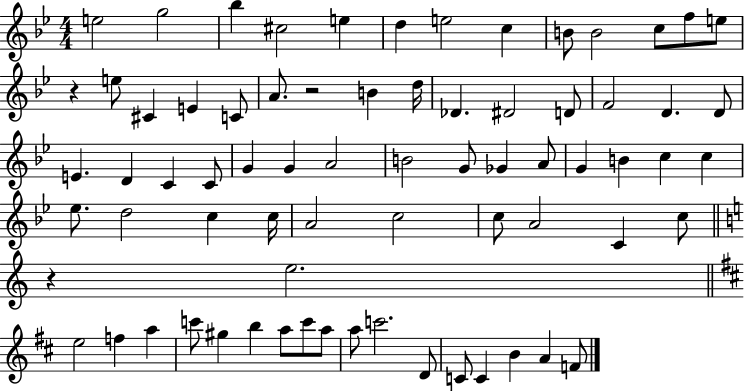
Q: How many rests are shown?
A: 3